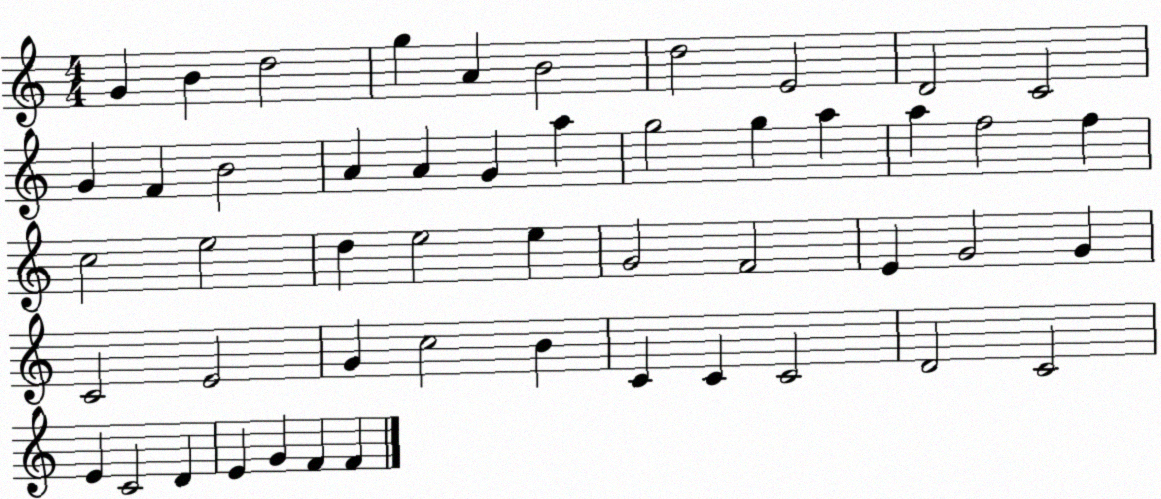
X:1
T:
M:4/4
L:1/8
K:C
G2 B2 d4 | g2 A2 B4 | d4 E4 | D4 C4 |
G2 F2 B4 | A2 A2 G2 a2 | g4 g2 a2 | a2 f4 f2 |
c4 e4 | d2 e4 e2 | G4 F4 | E2 G4 G2 |
C4 E4 | G2 c4 B2 | C2 C2 C4 | D4 C4 |
E2 C4 D2 | E2 G2 F2 F2 |]